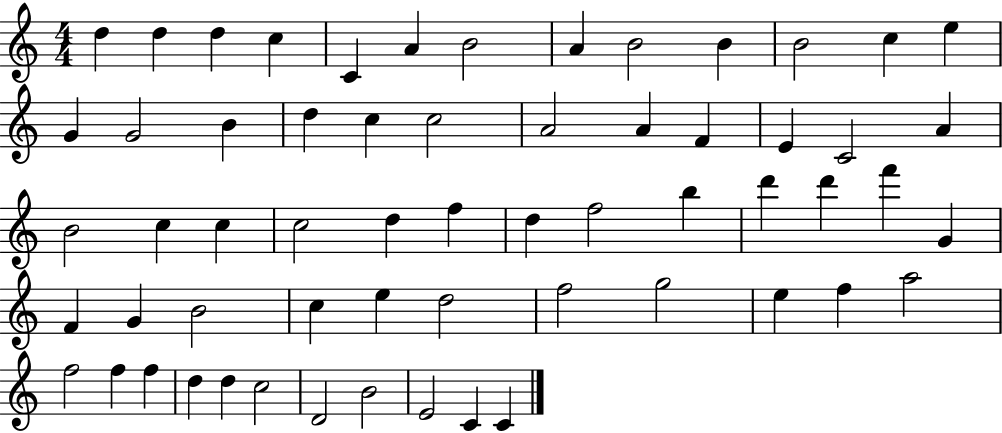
D5/q D5/q D5/q C5/q C4/q A4/q B4/h A4/q B4/h B4/q B4/h C5/q E5/q G4/q G4/h B4/q D5/q C5/q C5/h A4/h A4/q F4/q E4/q C4/h A4/q B4/h C5/q C5/q C5/h D5/q F5/q D5/q F5/h B5/q D6/q D6/q F6/q G4/q F4/q G4/q B4/h C5/q E5/q D5/h F5/h G5/h E5/q F5/q A5/h F5/h F5/q F5/q D5/q D5/q C5/h D4/h B4/h E4/h C4/q C4/q